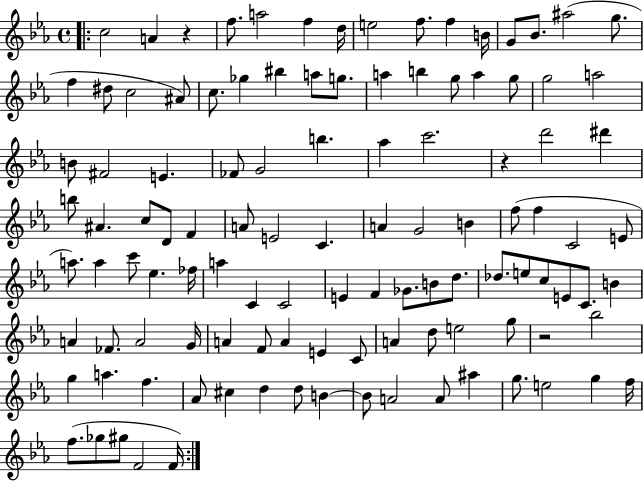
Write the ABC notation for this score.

X:1
T:
M:C
L:1/8
K:Eb
|: c4 =A2 z2 | f3/2 =a4 f2 d/2 | =e4 f3/2 f2 =B/2 | G B3/2 (^a4 g3/2 |
f2 ^d c4 ^A) | c3/2 _g2 ^b2 =a =g3/2 | =a2 =b2 g =a2 g | g4 =a4 |
=B ^F4 =E3 | _F G4 =b3 | a2 c'6 | z2 d'4 ^d'2 |
=b ^A3 c D F2 | =A =E4 C3 | =A2 G4 =B2 | (f f2 C4 =E |
=a3/2) =a2 c' e3 _f/2 | =a2 C2 C4 | =E2 F2 _G3/2 =B d3/2 | _d3/2 =e c =E C3/2 =B2 |
=A2 _F3/2 =A4 G/2 | =A2 F =A2 =E2 C | =A2 d =e4 g | z4 b4 |
g2 =a3 f3 | A ^c2 d2 d =B2- | =B =A4 =A ^a2 | g3/2 =e4 g2 f/2 |
(f3/2 _g ^g F4 F/2) :|